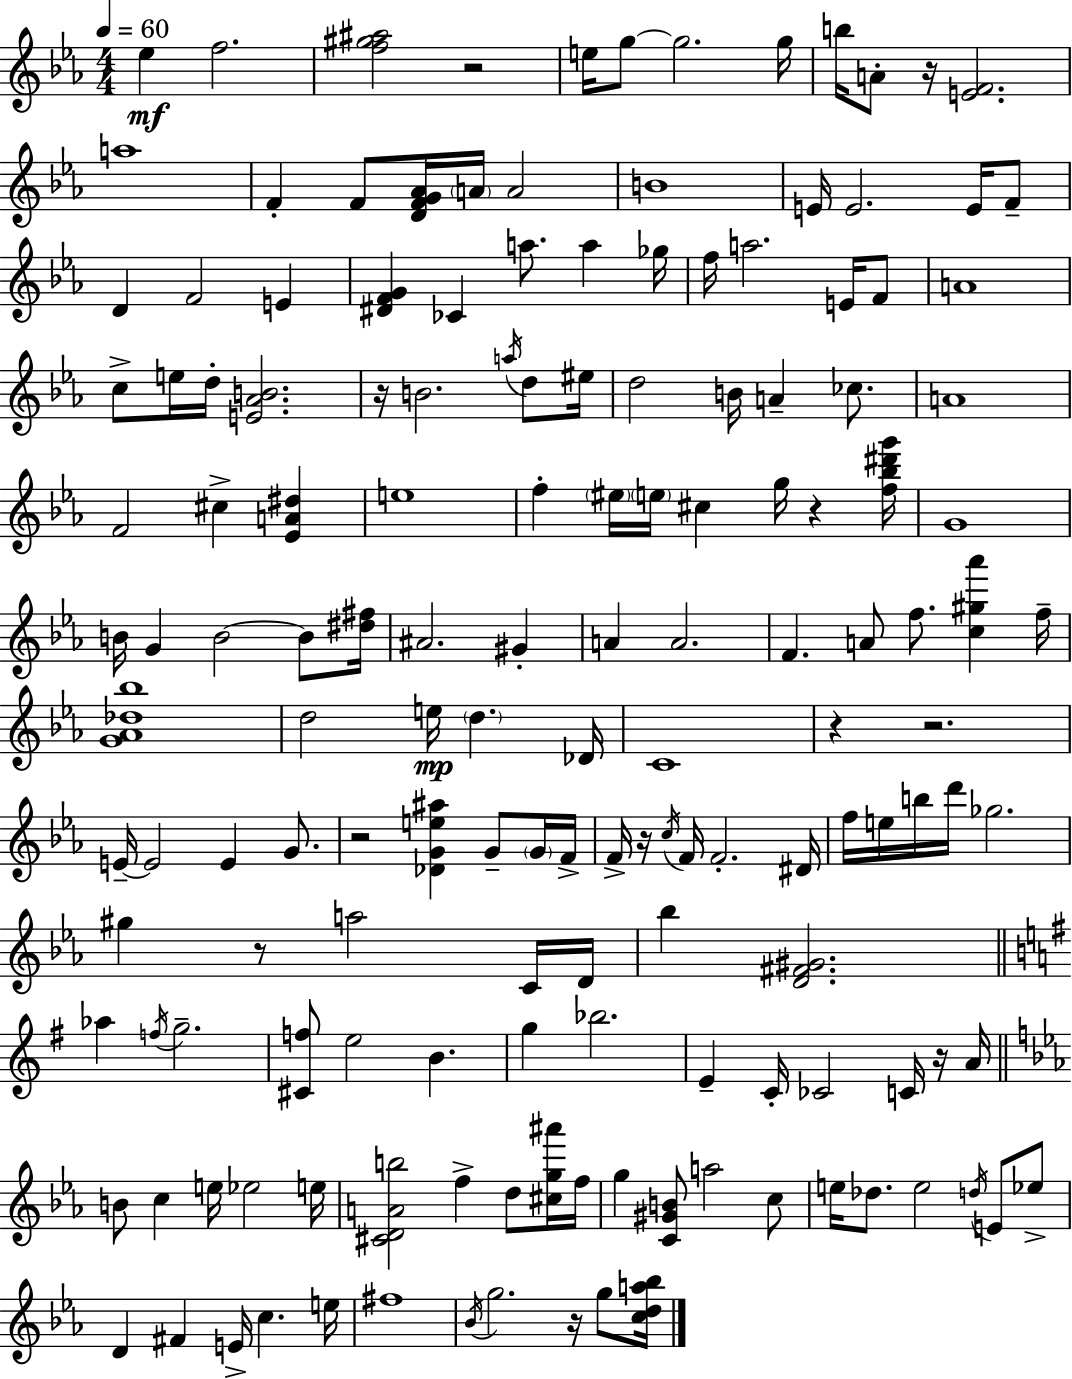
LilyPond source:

{
  \clef treble
  \numericTimeSignature
  \time 4/4
  \key ees \major
  \tempo 4 = 60
  ees''4\mf f''2. | <f'' gis'' ais''>2 r2 | e''16 g''8~ g''2. g''16 | b''16 a'8-. r16 <e' f'>2. | \break a''1 | f'4-. f'8 <d' f' g' aes'>16 \parenthesize a'16 a'2 | b'1 | e'16 e'2. e'16 f'8-- | \break d'4 f'2 e'4 | <dis' f' g'>4 ces'4 a''8. a''4 ges''16 | f''16 a''2. e'16 f'8 | a'1 | \break c''8-> e''16 d''16-. <e' aes' b'>2. | r16 b'2. \acciaccatura { a''16 } d''8 eis''16 | d''2 b'16 a'4-- ces''8. | a'1 | \break f'2 cis''4-> <ees' a' dis''>4 | e''1 | f''4-. \parenthesize eis''16 \parenthesize e''16 cis''4 g''16 r4 <f'' bes'' dis''' g'''>16 | g'1 | \break b'16 g'4 b'2~ b'8 <dis'' fis''>16 | ais'2. gis'4-. | a'4 a'2. | f'4. a'8 f''8. <c'' gis'' aes'''>4 f''16-- | \break <g' aes' des'' bes''>1 | d''2 e''16\mp \parenthesize d''4. des'16 | c'1 | r4 r2. | \break e'16--~ e'2 e'4 g'8. | r2 <des' g' e'' ais''>4 g'8-- \parenthesize g'16 f'16-> | f'16-> r16 \acciaccatura { c''16 } f'16 f'2.-. dis'16 | f''16 e''16 b''16 d'''16 ges''2. | \break gis''4 r8 a''2 c'16 d'16 | bes''4 <d' fis' gis'>2. | \bar "||" \break \key e \minor aes''4 \acciaccatura { f''16 } g''2.-- | <cis' f''>8 e''2 b'4. | g''4 bes''2. | e'4-- c'16-. ces'2 c'16 r16 a'16 | \break \bar "||" \break \key c \minor b'8 c''4 e''16 ees''2 e''16 | <cis' d' a' b''>2 f''4-> d''8 <cis'' g'' ais'''>16 f''16 | g''4 <c' gis' b'>8 a''2 c''8 | e''16 des''8. e''2 \acciaccatura { d''16 } e'8 ees''8-> | \break d'4 fis'4 e'16-> c''4. e''16 | fis''1 | \acciaccatura { bes'16 } g''2. r16 g''8 <c'' d'' a'' bes''>16 | \bar "|."
}